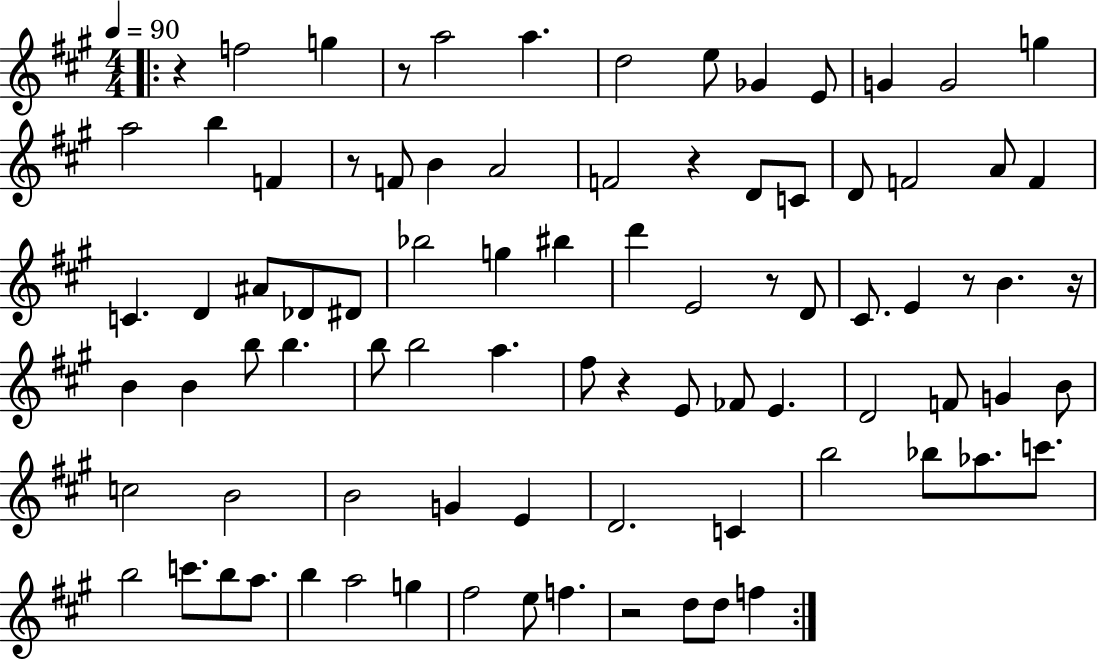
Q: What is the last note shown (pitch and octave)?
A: F5